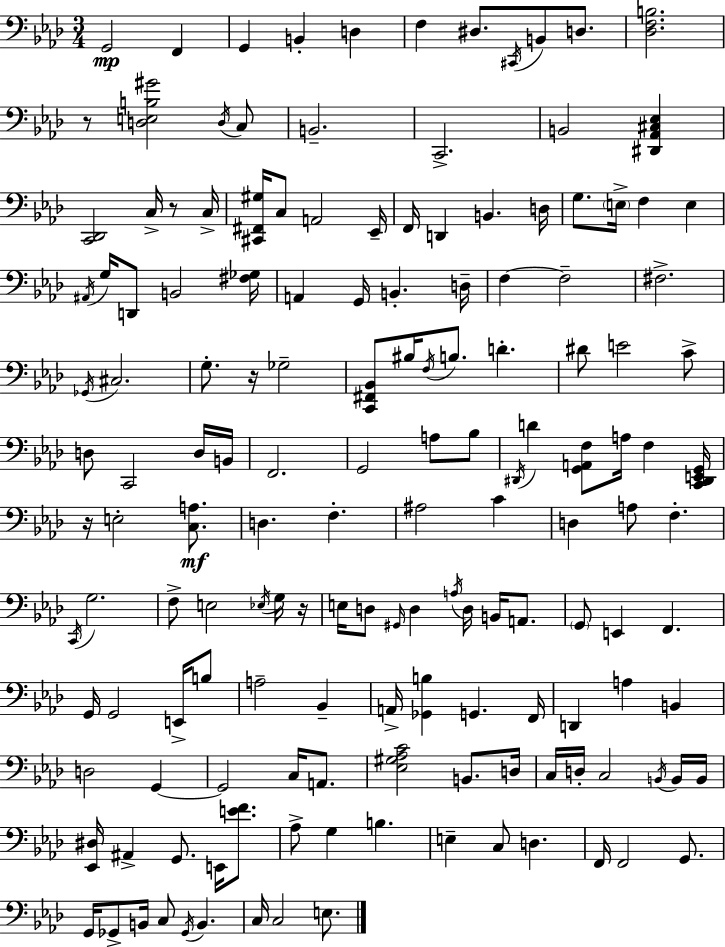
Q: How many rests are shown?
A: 5